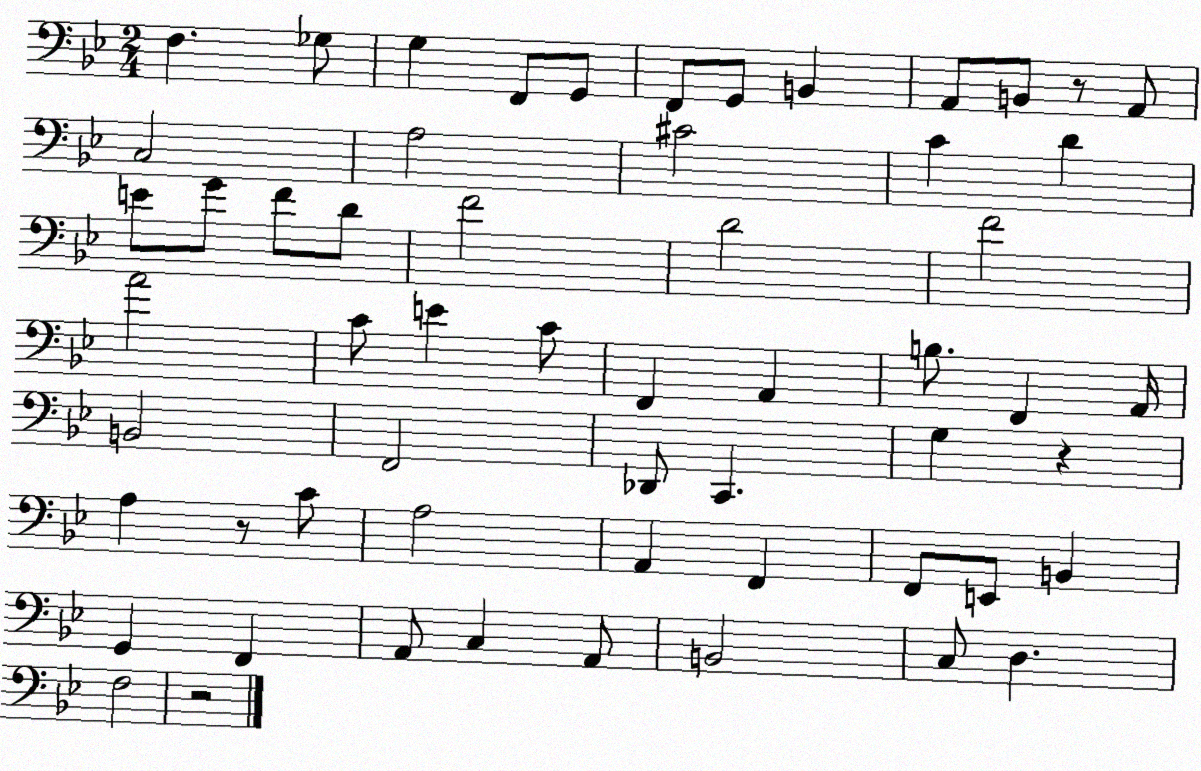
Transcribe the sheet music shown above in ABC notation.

X:1
T:
M:2/4
L:1/8
K:Bb clef=bass
F,3 _G, | G,2 F,, G,, | F,, G,, =B,,2 | A,, =B,, z A,, |
C,4 | A,4 | ^C4 | C2 D2 |
=E G F D | F4 | D4 | F4 |
A4 | C =E2 C | F,,2 A,,2 | =B,3/2 F,,2 A,,/2 |
=B,,4 | F,,4 | _D,, C,,3 | G,2 z2 |
A,2 z C | A,4 | A,,2 F,,2 | F,, =E,, =B,,2 |
G,,2 F,,2 | A,, C,2 A,, | =B,,4 | C, D,3 |
F,4 | z4 |]